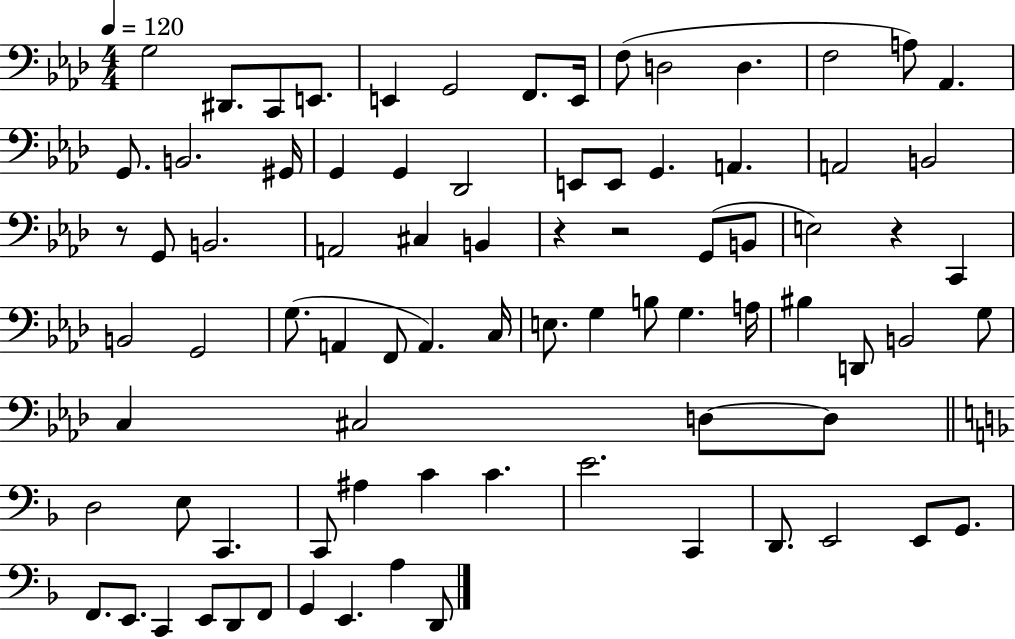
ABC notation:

X:1
T:
M:4/4
L:1/8
Q:1/4=120
K:Ab clef=bass
G,4 ^D,,3/2 C,, =E,,3/2 | =E,,2 G,,4 F,,3/2 =E,,/2 | (F, =D,4 =D,3 | F,4 =A,) _A,,3 |
G,,3/2 =B,,6 ^G,,/2 | G,,2 G,,2 D,,4 | =E,, =E,, G,,3 =A,,3 | =A,,4 =B,,4 |
z G,, =B,,6 | =A,,4 ^C,2 =B,,2 | z2 z4 (G,, =B,, | =E,4) z2 C,,2 |
=B,,4 G,,4 | (G,3/2 =A,,2 F,, =A,,3) C,/2 | =E,3/2 G,2 =B, G,3 =A,/2 | ^B,2 =D,, =B,,4 G, |
C,2 ^C,4 =D,- =D, ||
K:F clef=bass
D,4 E, C,,3 | C,, ^A,2 C2 C3 | E6 C,,2 | D,,3/2 E,,4 E,, G,,3/2 |
F,,3/2 E,,3/2 C,,2 E,, D,, F,, | G,,2 E,,3 A,2 D,, |]